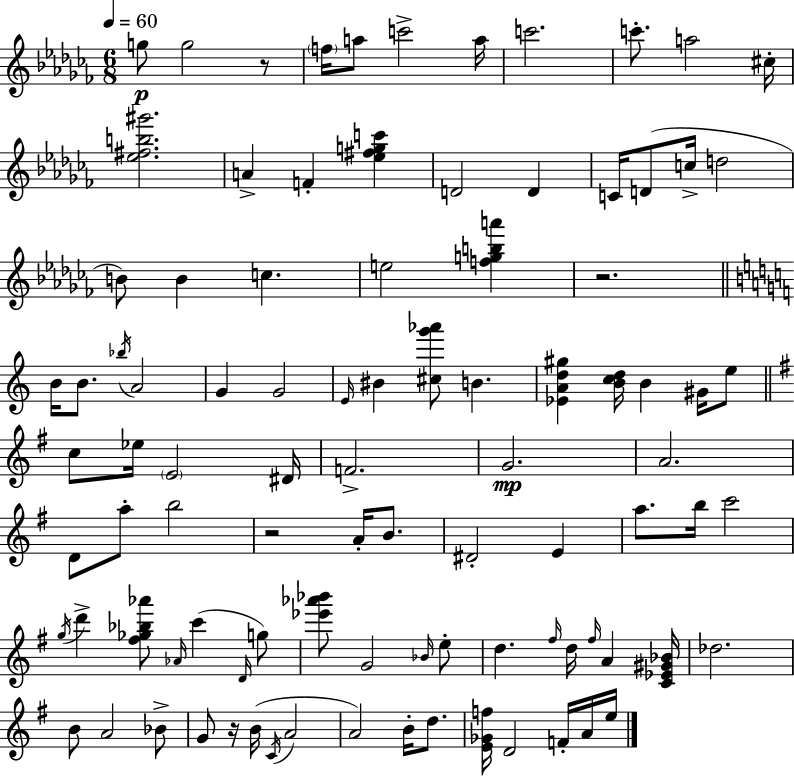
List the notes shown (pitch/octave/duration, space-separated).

G5/e G5/h R/e F5/s A5/e C6/h A5/s C6/h. C6/e. A5/h C#5/s [Eb5,F#5,B5,G#6]/h. A4/q F4/q [Eb5,F#5,G5,C6]/q D4/h D4/q C4/s D4/e C5/s D5/h B4/e B4/q C5/q. E5/h [F5,G5,B5,A6]/q R/h. B4/s B4/e. {Bb5/s} A4/h G4/q G4/h {E4/s} B#4/q [C#5,G6,Ab6]/e B4/q. [Eb4,A4,D5,G#5]/q [B4,C5,D5]/s B4/q G#4/s E5/e C5/e Eb5/s E4/h D#4/s F4/h. G4/h. A4/h. D4/e A5/e B5/h R/h A4/s B4/e. D#4/h E4/q A5/e. B5/s C6/h {G5/s} D6/q [F#5,Gb5,Bb5,Ab6]/e {Ab4/s} C6/q {D4/s} G5/e [Eb6,Ab6,Bb6]/e G4/h {Bb4/s} E5/e D5/q. {F#5/s} D5/s {F#5/s} A4/q [C4,Eb4,G#4,Bb4]/s Db5/h. B4/e A4/h Bb4/e G4/e R/s B4/s {C4/s} A4/h A4/h B4/s D5/e. [E4,Gb4,F5]/s D4/h F4/s A4/s E5/s